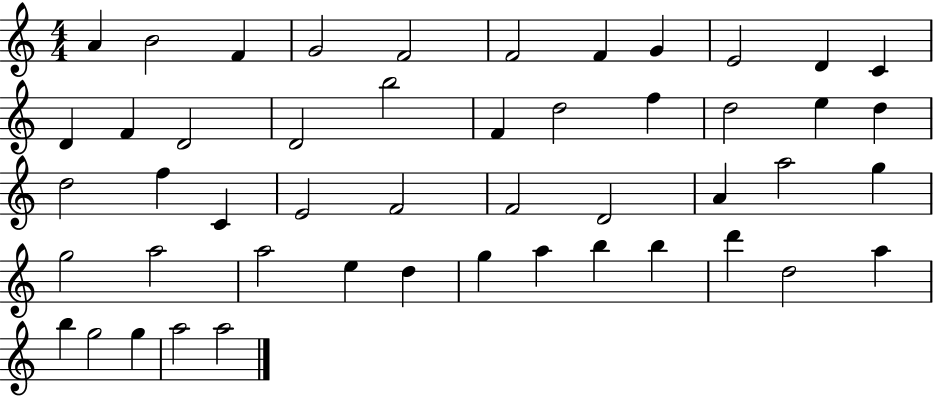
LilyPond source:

{
  \clef treble
  \numericTimeSignature
  \time 4/4
  \key c \major
  a'4 b'2 f'4 | g'2 f'2 | f'2 f'4 g'4 | e'2 d'4 c'4 | \break d'4 f'4 d'2 | d'2 b''2 | f'4 d''2 f''4 | d''2 e''4 d''4 | \break d''2 f''4 c'4 | e'2 f'2 | f'2 d'2 | a'4 a''2 g''4 | \break g''2 a''2 | a''2 e''4 d''4 | g''4 a''4 b''4 b''4 | d'''4 d''2 a''4 | \break b''4 g''2 g''4 | a''2 a''2 | \bar "|."
}